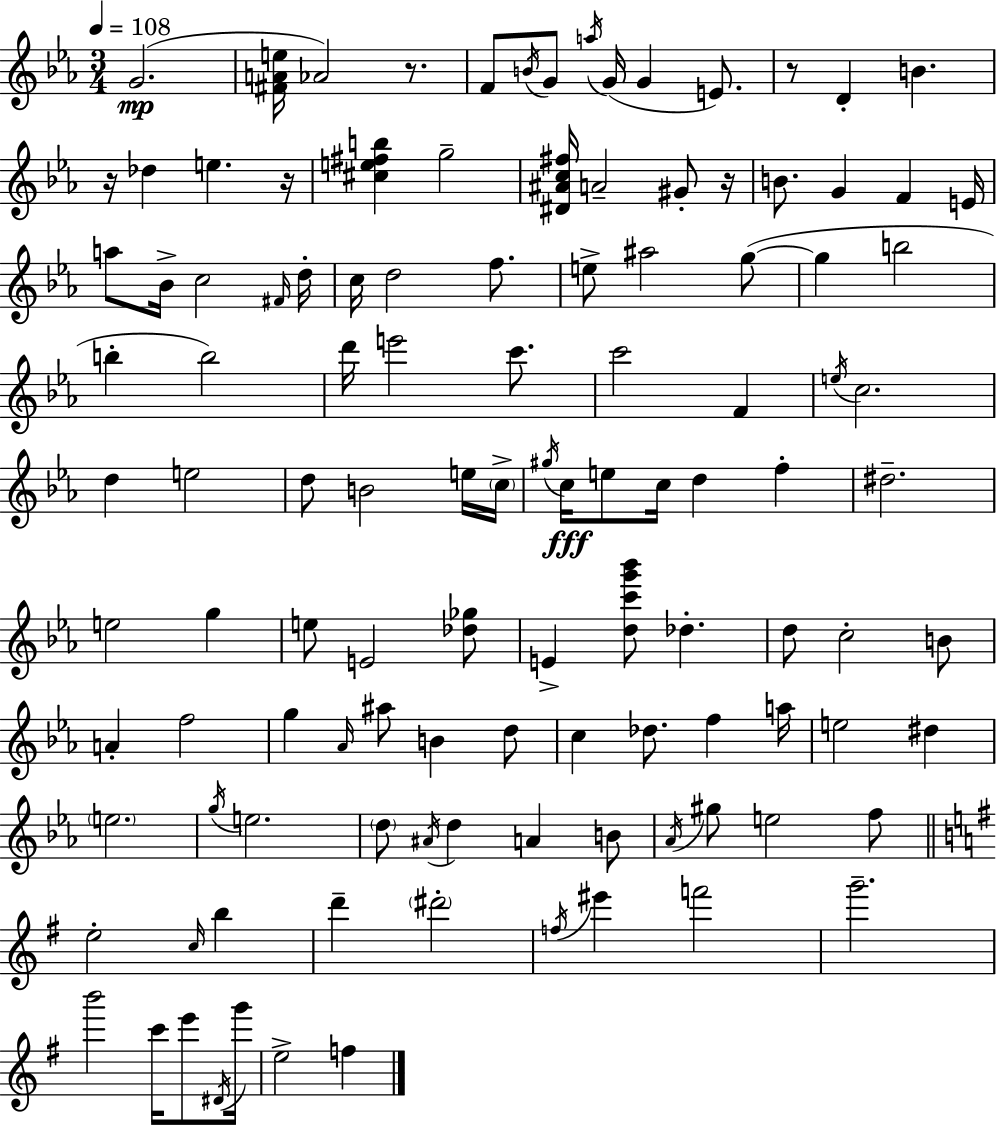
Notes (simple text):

G4/h. [F#4,A4,E5]/s Ab4/h R/e. F4/e {B4/s} G4/e {A5/s} G4/s G4/q E4/e. R/e D4/q B4/q. R/s Db5/q E5/q. R/s [C#5,E5,F#5,B5]/q G5/h [D#4,A#4,C5,F#5]/s A4/h G#4/e R/s B4/e. G4/q F4/q E4/s A5/e Bb4/s C5/h {F#4/s} D5/s C5/s D5/h F5/e. E5/e A#5/h G5/e G5/q B5/h B5/q B5/h D6/s E6/h C6/e. C6/h F4/q {E5/s} C5/h. D5/q E5/h D5/e B4/h E5/s C5/s {G#5/s} C5/s E5/e C5/s D5/q F5/q D#5/h. E5/h G5/q E5/e E4/h [Db5,Gb5]/e E4/q [D5,C6,G6,Bb6]/e Db5/q. D5/e C5/h B4/e A4/q F5/h G5/q {Ab4/s} A#5/e B4/q D5/e C5/q Db5/e. F5/q A5/s E5/h D#5/q E5/h. {G5/s} E5/h. D5/e {A#4/s} D5/q A4/q B4/e {Ab4/s} G#5/e E5/h F5/e E5/h {C5/s} B5/q D6/q D#6/h {F5/s} E#6/q F6/h G6/h. B6/h C6/s E6/e {D#4/s} G6/s E5/h F5/q